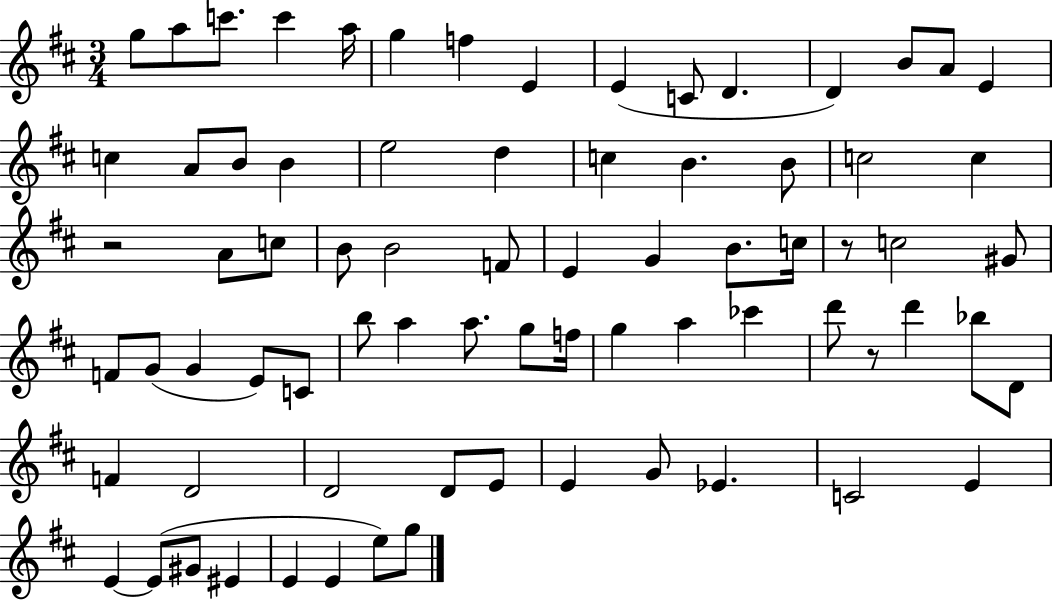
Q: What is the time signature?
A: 3/4